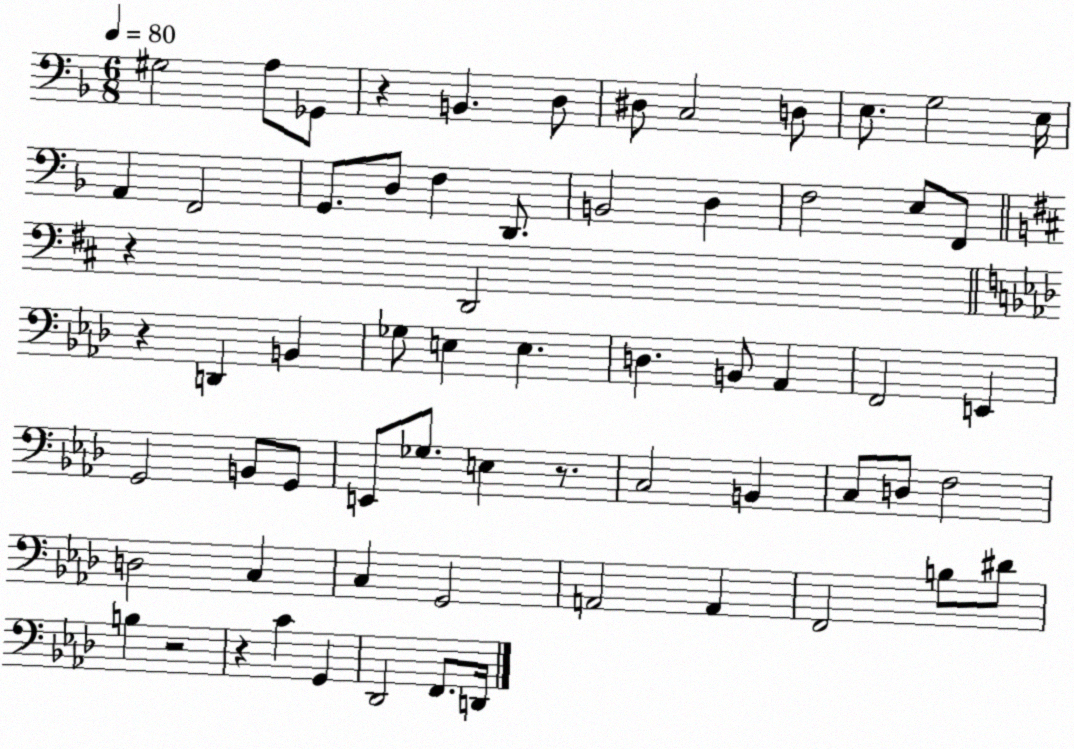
X:1
T:
M:6/8
L:1/8
Q:1/4=80
K:F clef=bass
^G,4 A, _G,, | z2 =B,,3 D, | ^D, C,4 =D, | E,3/2 G,4 E,/2 |
A,,2 F,,4 | G,,3/2 D, F,2 D,,3/2 | =B,,4 D,2 | F,4 E, F,, ||
K:Bm clef=bass
z2 D,,4 ||
K:Fm clef=bass
z2 =D,,2 =B,,2 | _G, =E,2 =E,3 | =D,3 =B,, A,,2 | F,,4 =E,,2 |
G,,4 =B,, G,, | =E,, _G,3/2 =E,2 z3/2 | C,4 =B,,2 | C, =D, F,4 |
=D,4 C,2 | C,2 G,,4 | =A,,4 =A,,2 | F,,4 =B, ^D |
=B,2 z4 | z2 C2 G,,2 | D,,4 F,,3/2 =D,,/2 |]